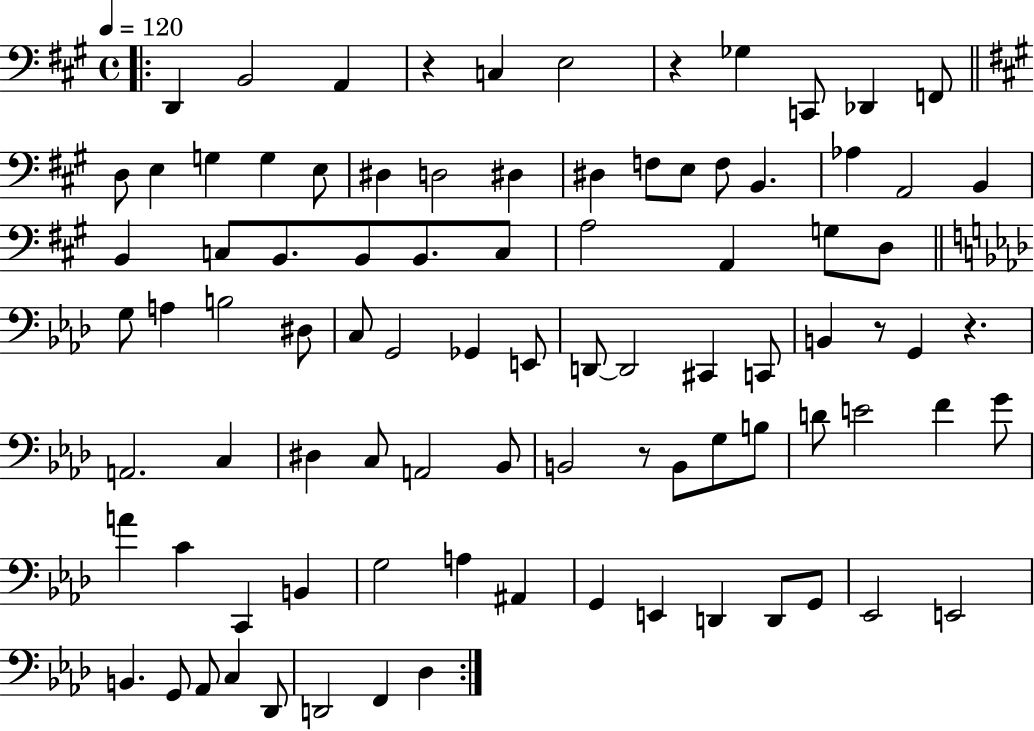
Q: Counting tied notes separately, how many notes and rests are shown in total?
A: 90